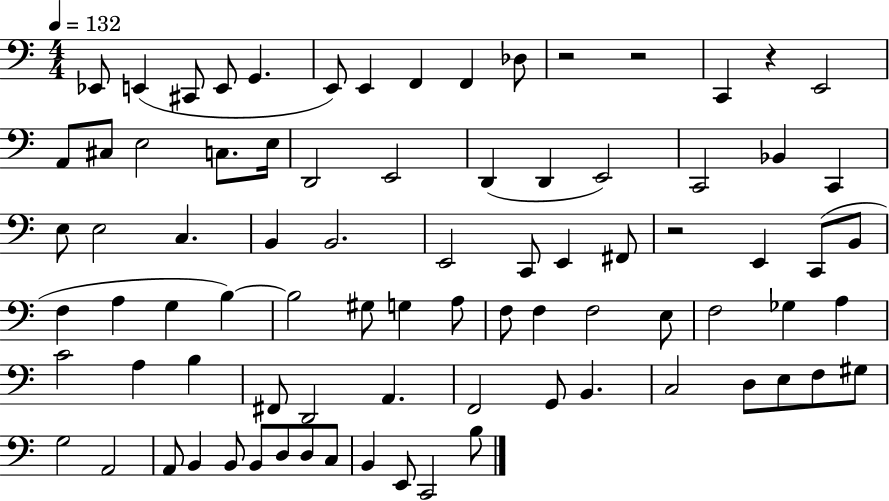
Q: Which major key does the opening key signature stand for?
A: C major